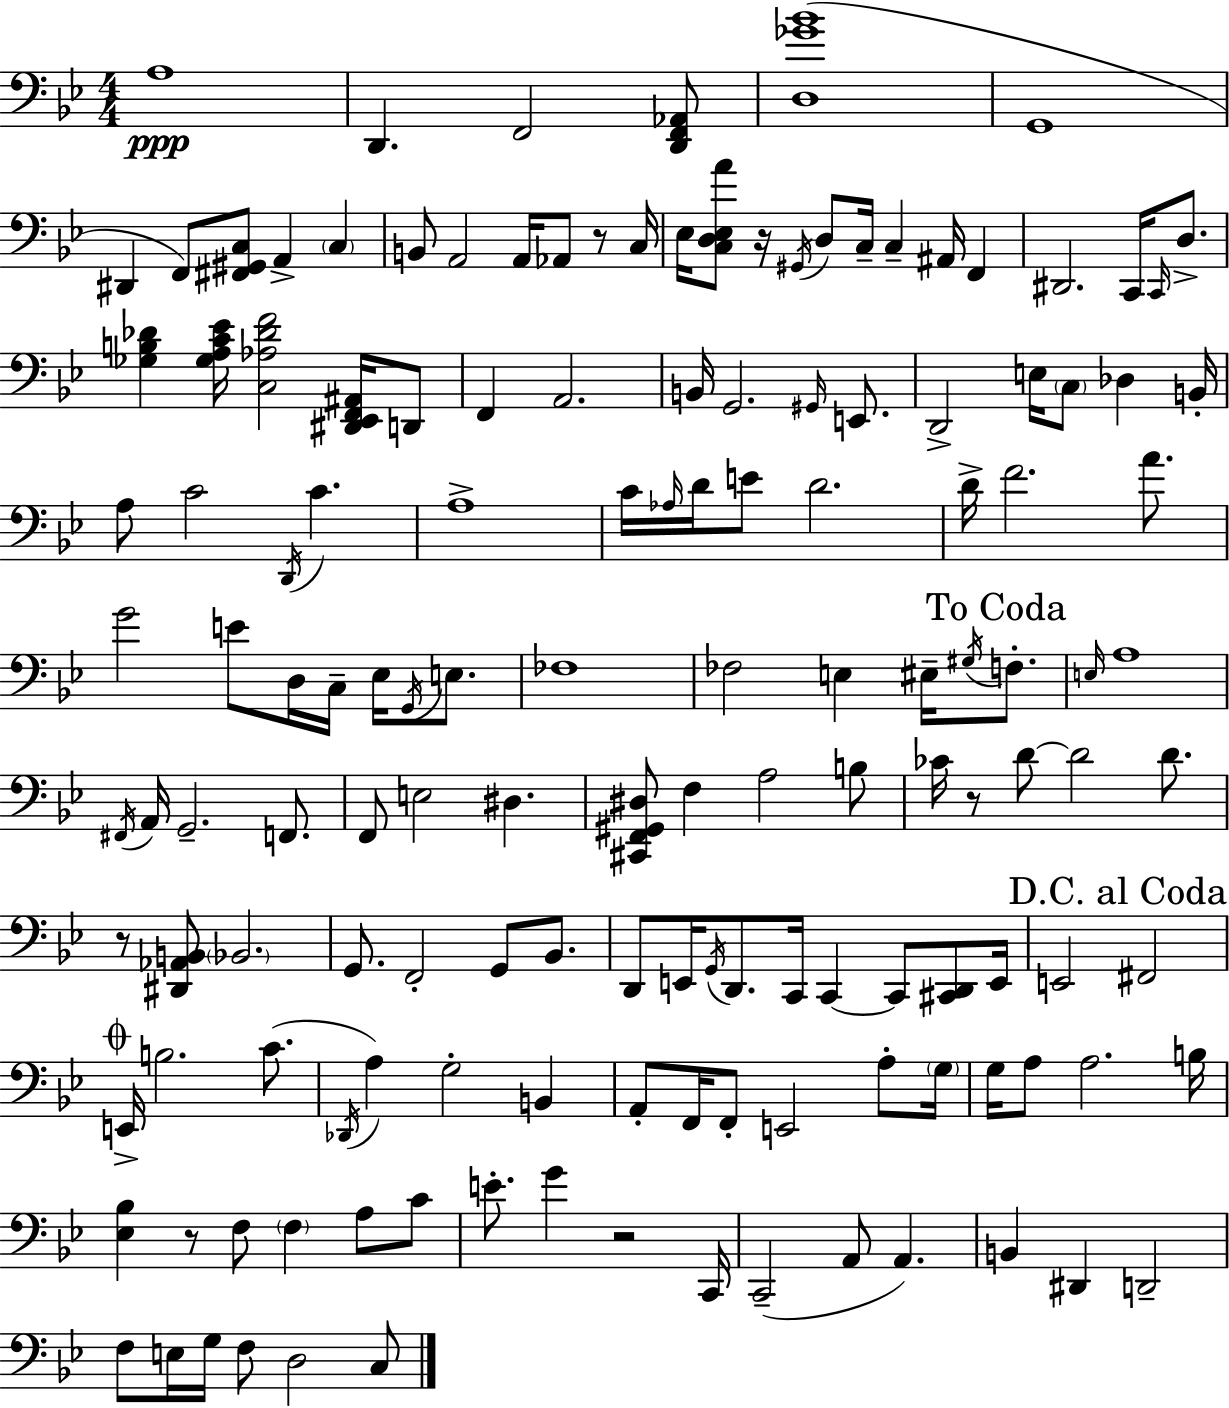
X:1
T:
M:4/4
L:1/8
K:Gm clef=bass
!ppp!A,8 | D,,3 F,,4 [D,,F,,_A,,] | ([D,_GB]8 | G,,8 |
^D,,2 F,,) [^F,,^G,,C,] !accent!A,,2 C,2 | =B,, A,,4 A,,/2 _A,, z C,/2 | E,/2 [C,D,E,A] z/2 {/^G,,/2} D, !tenuto!C,/2 !tenuto!C,2 ^A,,/2 F,,2 | ^D,,6 C,,/2 {C,,/2} !accent!=D,3/2 |
[_G,=B,_D]2 [_G,A,CE]/2 [C,_A,_DF]4 [^D,,E,,F,,^A,,]/2 =D,, | F,,2 A,,6 | =B,,/2 G,,6 {^G,,/2} =E,,3/2 | !accent!D,,4 =E,/2 C, _D,2 .=B,,/2 |
A, C4 {/D,,/2} C3 | !accent!A,8 | C/2 {_A,/2} D/2 =E D6 | !accent!D/2 F6 A3/2 |
G4 =E D,/2 !tenuto!C,/2 _E,/2 {/G,,/2} =E,3/2 | _F,8 | _F,4 =E,2 !tenuto!^E,/2 {/^G,/2} .=F,3/2 "^To Coda"| {=E,/2} A,8 |
{/^F,,/2} A,,/2 !tenuto!G,,6 =F,,3/2 | F,, =E,4 ^D,3 | [^C,,F,,^G,,^D,] F,2 A,4 =B, | _C/2 z D- D4 D3/2 |
z [^D,,_A,,=B,,] _B,,6 | G,,3/2 .F,,4 G,, B,,3/2 | D,, =E,,/2 {/G,,/2} D,,3/2 C,,/2 C,,2- C,, [^C,,D,,] =E,,/2 | =E,,4 ^F,,4 "^D.C. al Coda"|
!coda!!accent!=E,,/2 =B,6 (C3/2 | {/_D,,/2} A,2) .G,4 =B,,2 | .A,, F,,/2 .F,, =E,,4 .A, G,/2 | G,/2 A, A,6 =B,/2 |
[E,B,]2 z F, F,2 A, C | .=E3/2 G2 z4 C,,/2 | (!tenuto!C,,4 A,, A,,3) | =B,,2 ^D,,2 !tenuto!=D,,4 |
F, =E,/2 G,/2 F, D,4 C, |]